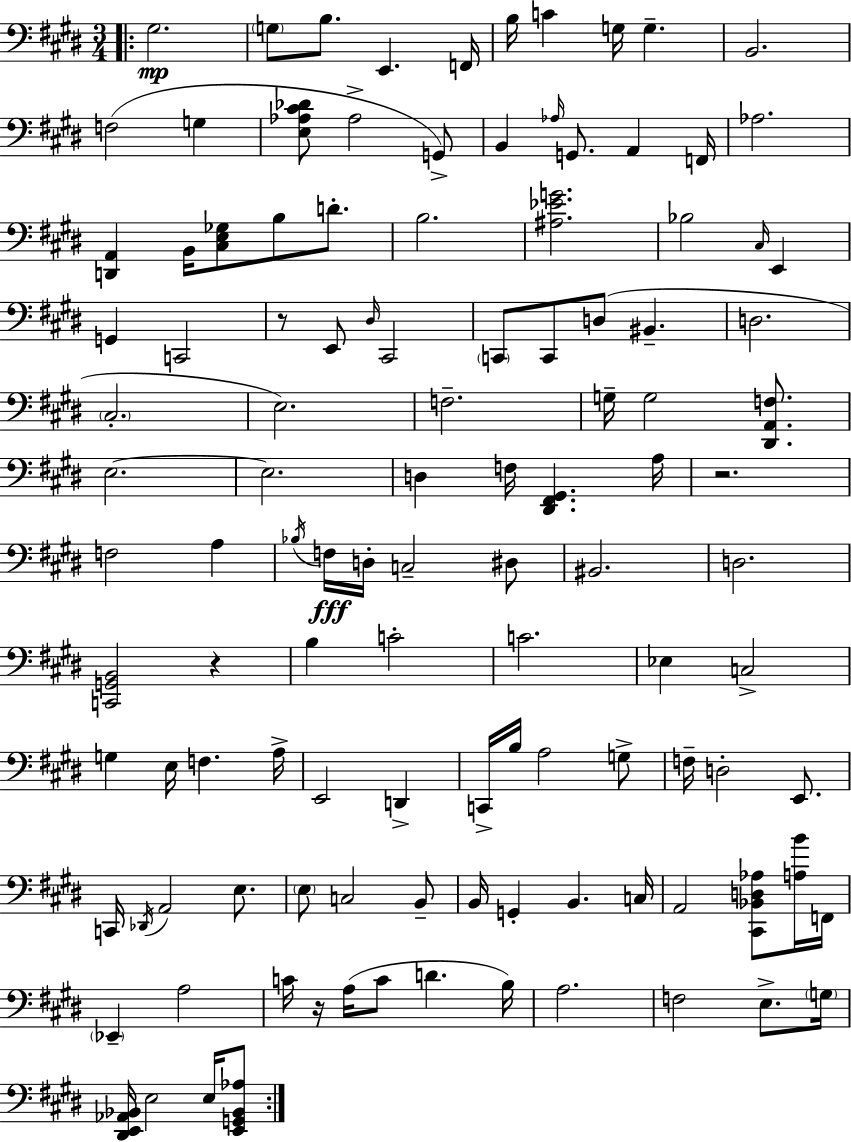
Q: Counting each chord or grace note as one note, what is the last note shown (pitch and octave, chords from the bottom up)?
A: [E2,G2,Bb2,Ab3]